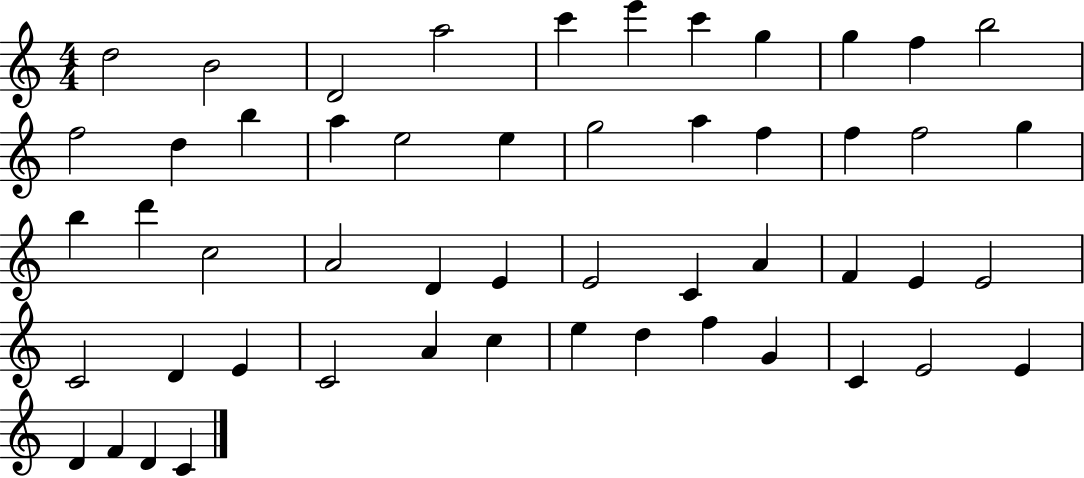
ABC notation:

X:1
T:
M:4/4
L:1/8
K:C
d4 B4 | D4 a4 | c'2 e'2 c'2 g2 | g2 f2 b4 |
f4 d2 b2 | a2 e4 e2 | g4 a2 f2 | f2 f4 g2 |
b2 d'2 c4 | A4 D2 E2 | E4 C2 A2 | F2 E2 E4 |
C4 D2 E2 | C4 A2 c2 | e2 d2 f2 G2 | C2 E4 E2 |
D2 F2 D2 C2 |]